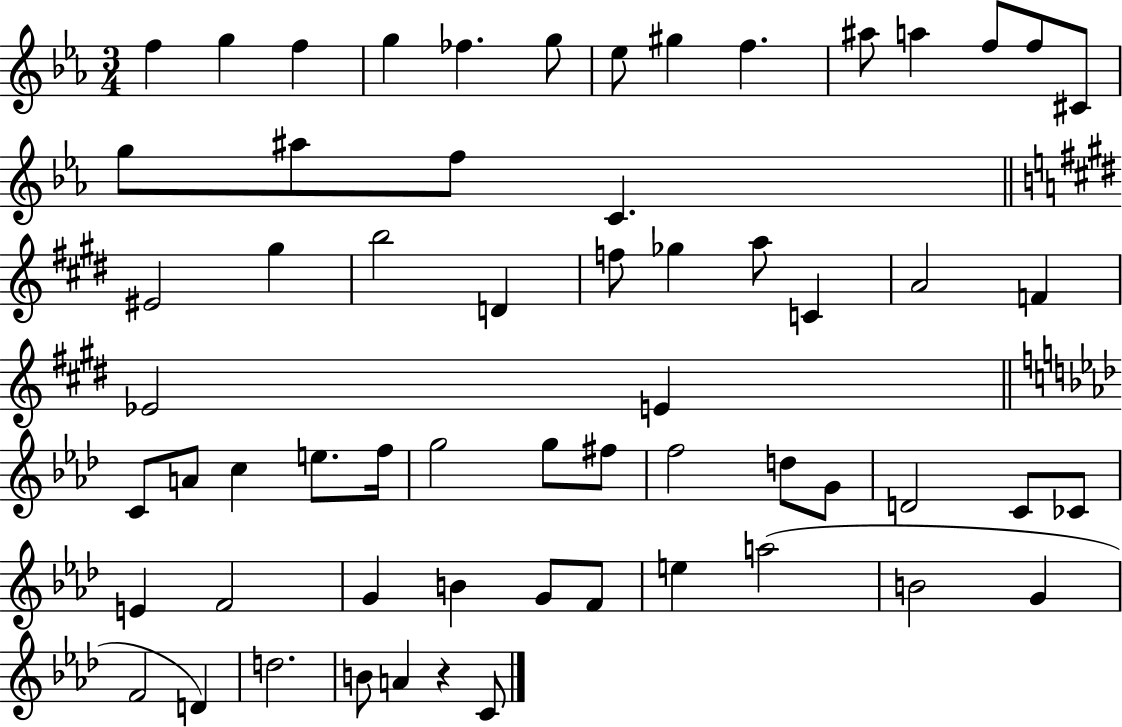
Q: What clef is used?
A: treble